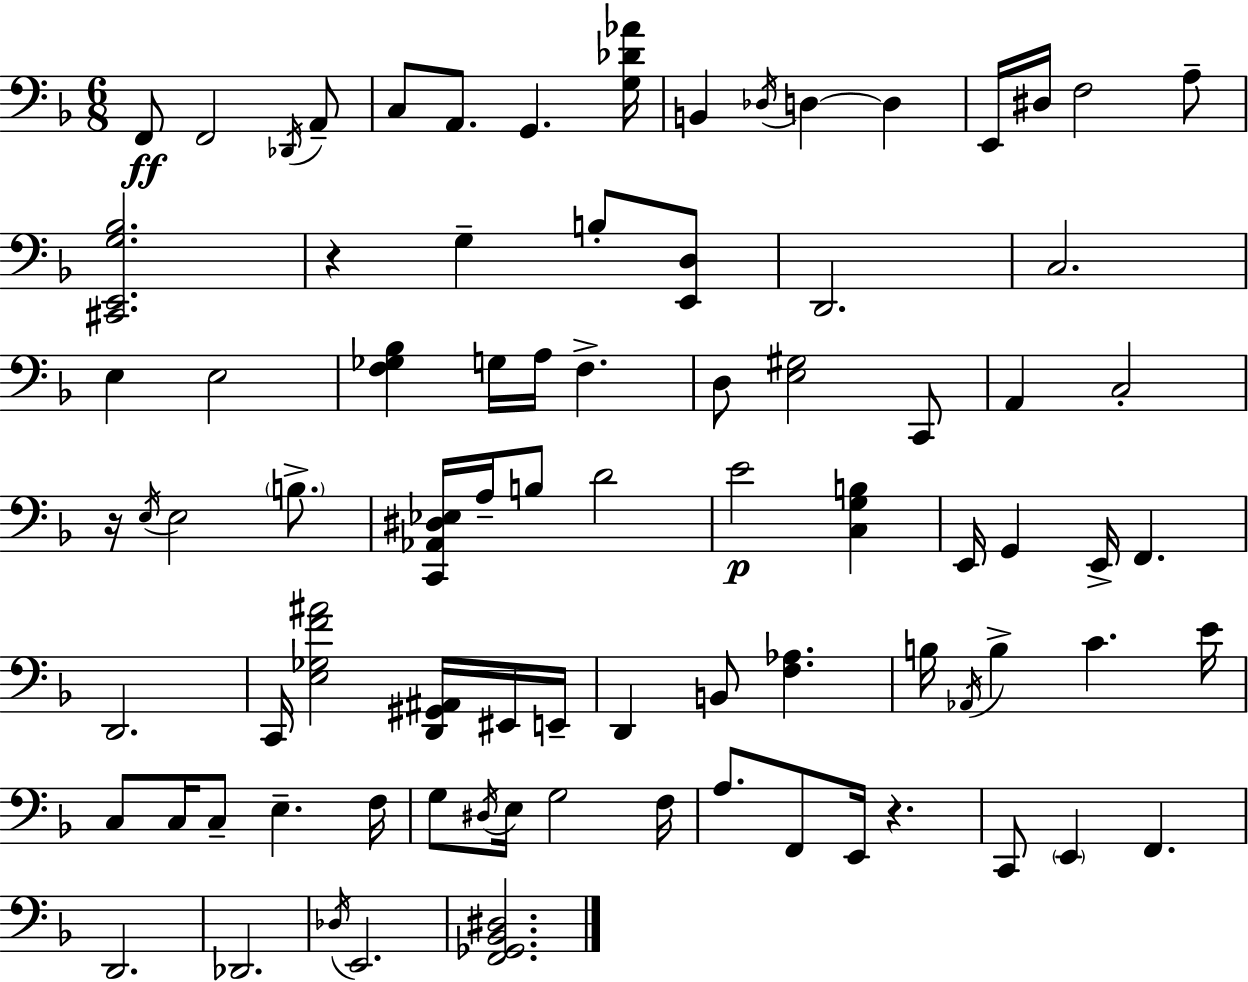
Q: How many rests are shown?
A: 3